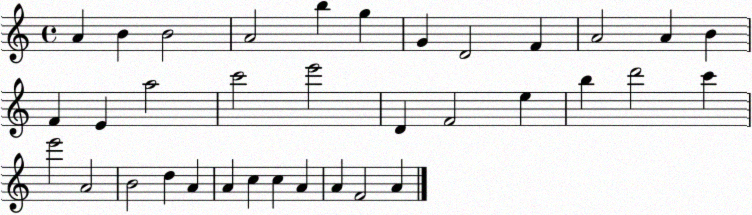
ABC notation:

X:1
T:
M:C
L:1/8
K:C
A2 B2 B4 | A4 b2 g2 | G2 D4 F2 | A4 A2 B2 |
F2 E2 a4 | c'4 e'4 | D2 F4 e2 | b2 d'4 c'2 |
e'4 A4 | B4 d2 A2 | A2 c2 c2 A2 | A2 F4 A2 |]